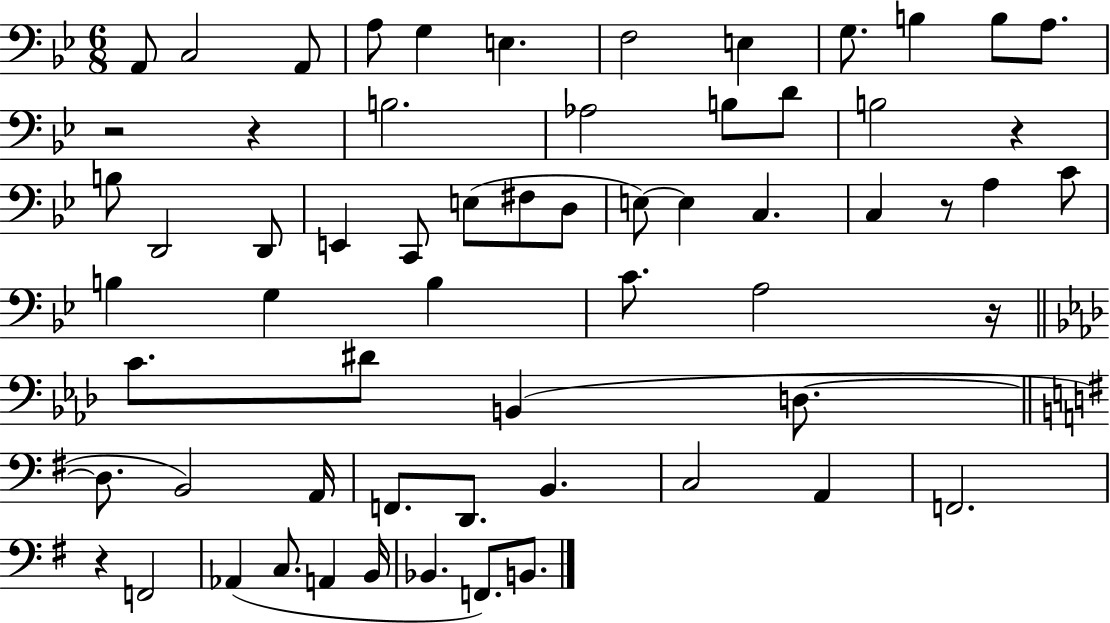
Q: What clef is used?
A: bass